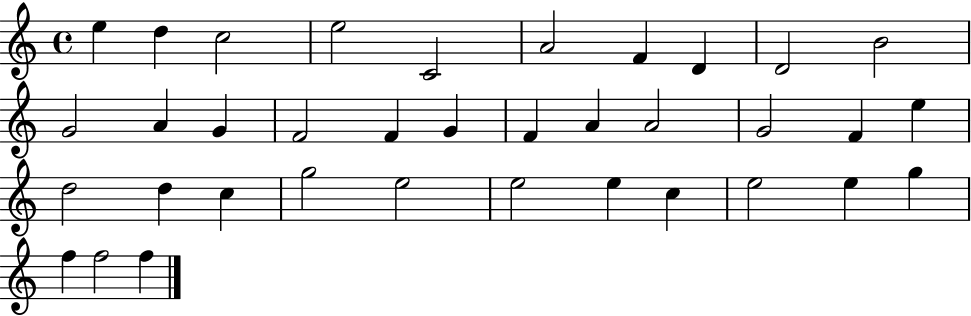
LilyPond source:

{
  \clef treble
  \time 4/4
  \defaultTimeSignature
  \key c \major
  e''4 d''4 c''2 | e''2 c'2 | a'2 f'4 d'4 | d'2 b'2 | \break g'2 a'4 g'4 | f'2 f'4 g'4 | f'4 a'4 a'2 | g'2 f'4 e''4 | \break d''2 d''4 c''4 | g''2 e''2 | e''2 e''4 c''4 | e''2 e''4 g''4 | \break f''4 f''2 f''4 | \bar "|."
}